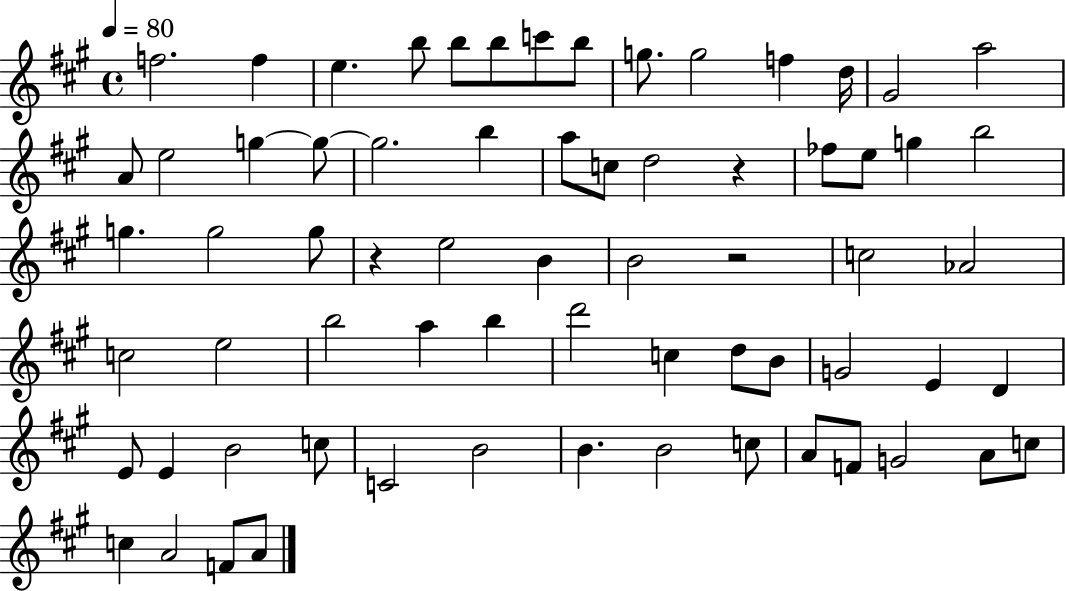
X:1
T:
M:C
L:1/8
Q:1/4=80
K:A
=f6 =f2 | e3 b b b =c' b | =g3/2 =g4 =f2 d/2 | G4 a4 |
A e4 =g2- =g- | =g6 b2 | a =c d4 z2 | _f e =g2 b4 |
=g3 =g4 =g | z2 e4 B2 | B4 z4 | =c4 _A4 |
=c4 e4 | b4 a2 b2 | d'4 =c2 d B | =G4 E2 D2 |
E E2 B4 =c | =C4 B4 | B3 B4 =c | A =F =G4 A =c |
=c2 A4 =F A |]